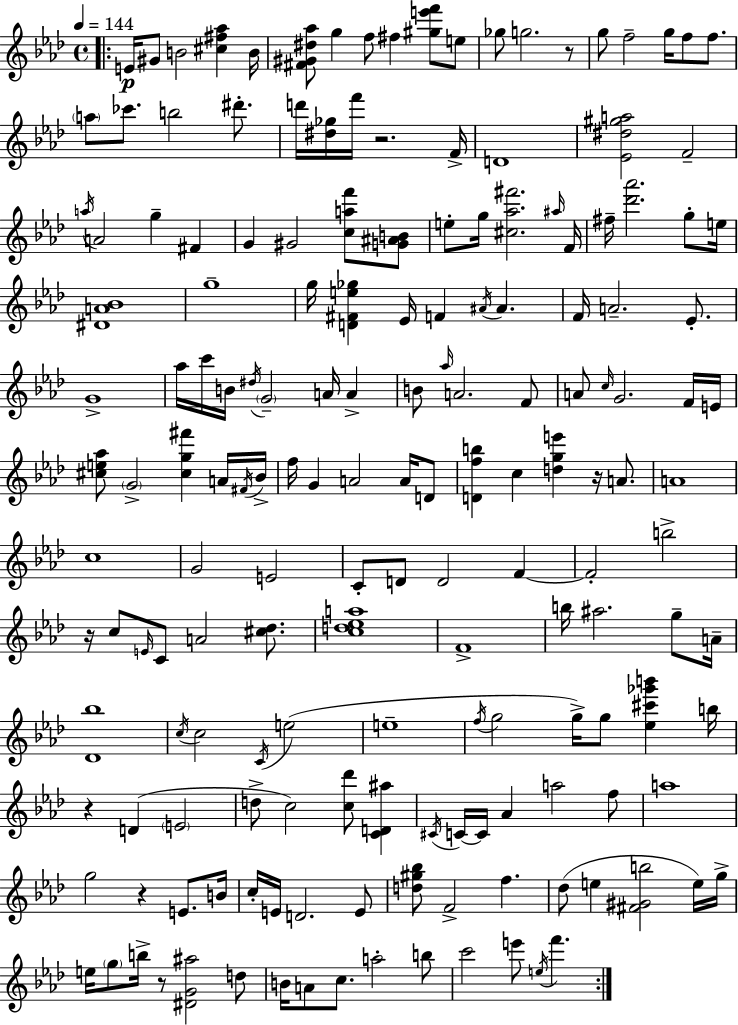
X:1
T:
M:C
L:1/8
Q:1/4=144
K:Fm
|: !p!=E/2 ^G =B4 [^c^fa]2 =B/2 | [^F^G^da] =g2 =f ^f2 [^g=e'=f'] =e | _g =g6 z | g !tenuto!f4 g/2 f f3/2 |
=a _c'3/2 =b4 .^d'3/2 | =d'/2 [^d_g]/2 f'/2 z6 !accent!F/2 | =D8 | [E^d^g=a]4 !tenuto!F4 |
{/=a/2} =A4 !tenuto!g2 ^F2 | G2 ^G4 [c=af'] [=G^A=B] | .=e g/2 [^ca^f']6 {^a/2} =F/2 | !tenuto!^f/2 [d'a']6 .g =e/2 |
[^D=AB]8 | !tenuto!g8 | g/2 [=D^F=e_g]2 _E/2 =F2 {/^A/2} ^A3 | F/2 !tenuto!=A6 .E3/2 |
!accent!G8 | a/2 c'/2 =B/2 {/^d/2} !tenuto!G4 =A/2 !accent!=A2 | =B {a/2} =A6 F | =A {c/2} G6 F/2 =E/2 |
[^c=ea] !accent!G4 [^cg^f']2 =A/2 {/^F/2} !accent!B/2 | f/2 G2 =A4 =A/2 =D | [=Df=b]2 c2 [=dg=e']2 z/2 =A3/2 | =A8 |
c8 | G4 =E4 | .C =D =D4 F2- | .F4 !accent!=b4 |
z/2 c {=E/2} C =A4 [^cd]3/2 | [c=de=a]8 | !accent!F8 | =b/2 ^a6 !tenuto!g !tenuto!=A/2 |
[Db]8 | {/c/2} c4 {/C/2} (=e4 | !tenuto!=e8 | {/f/2} g4 !accent!g/2) g [e^c'_g'=b']2 =b/2 |
z2 (=D2 =E4 | !accent!=d c4) [c_d'] [C=D^a]2 | {/^C/2} =C/2- =C/2 A2 =a4 f | =a8 |
g4 z2 =E3/2 =B/2 | .c/2 =E/2 =D6 =E | [=d^gb] !accent!F4 f3 | (d =e2 [^F^G=b]4 =e/2) !accent!=g/2 |
=e/2 g !accent!=b/2 z [^DG^a]4 =d | =B/2 =A c3/2 .=a4 =b | c'4 =e' {/=e/2} f'3 :|